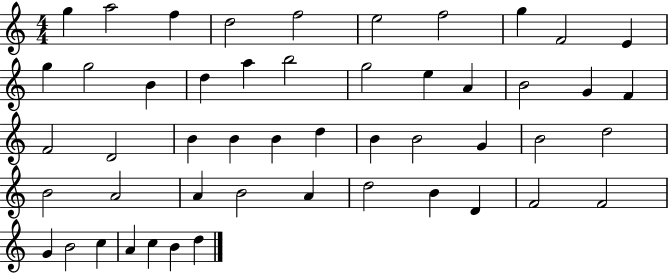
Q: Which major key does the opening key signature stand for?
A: C major